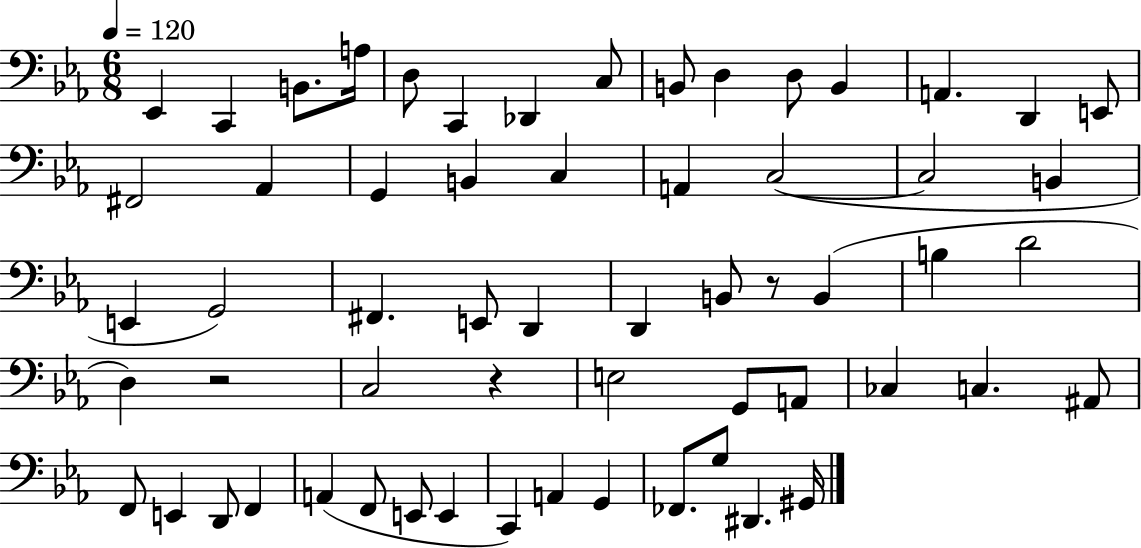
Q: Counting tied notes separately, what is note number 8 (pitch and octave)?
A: C3